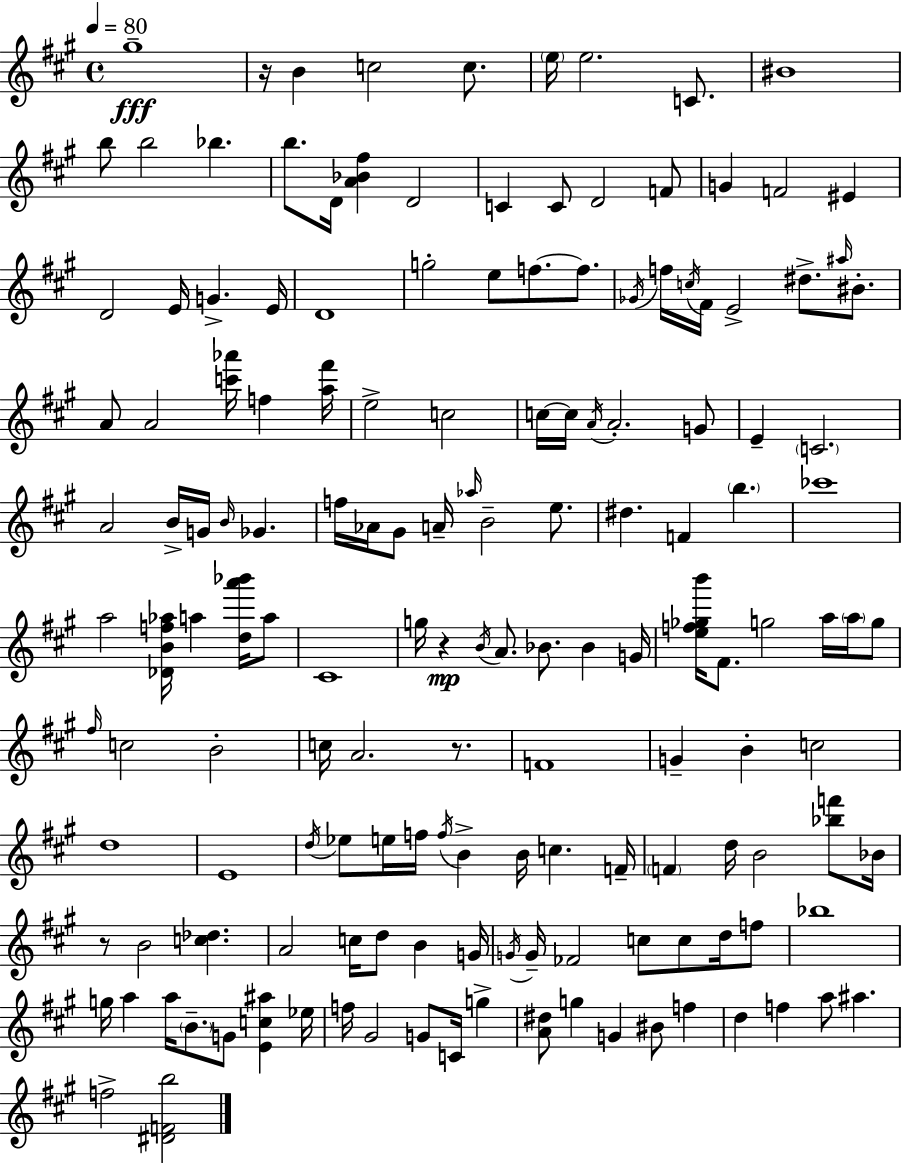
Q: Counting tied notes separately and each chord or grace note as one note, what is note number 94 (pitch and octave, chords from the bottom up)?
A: G4